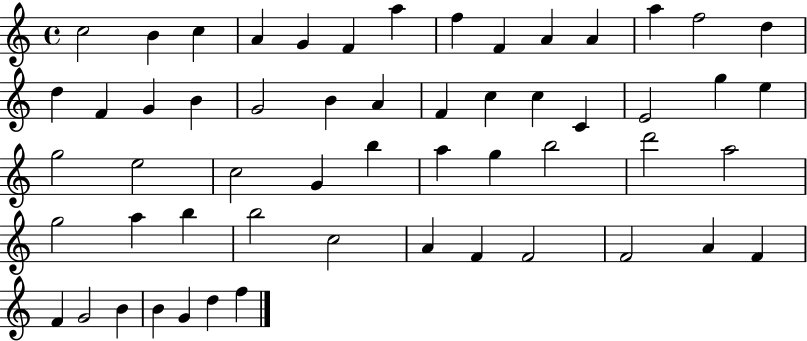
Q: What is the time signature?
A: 4/4